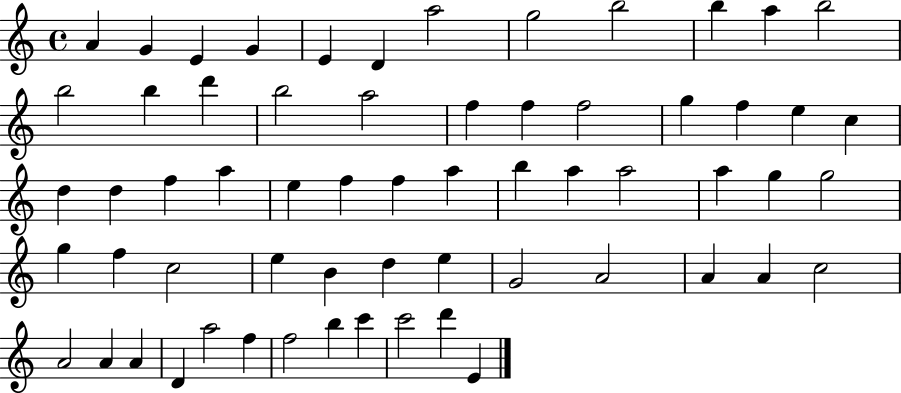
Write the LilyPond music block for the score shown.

{
  \clef treble
  \time 4/4
  \defaultTimeSignature
  \key c \major
  a'4 g'4 e'4 g'4 | e'4 d'4 a''2 | g''2 b''2 | b''4 a''4 b''2 | \break b''2 b''4 d'''4 | b''2 a''2 | f''4 f''4 f''2 | g''4 f''4 e''4 c''4 | \break d''4 d''4 f''4 a''4 | e''4 f''4 f''4 a''4 | b''4 a''4 a''2 | a''4 g''4 g''2 | \break g''4 f''4 c''2 | e''4 b'4 d''4 e''4 | g'2 a'2 | a'4 a'4 c''2 | \break a'2 a'4 a'4 | d'4 a''2 f''4 | f''2 b''4 c'''4 | c'''2 d'''4 e'4 | \break \bar "|."
}